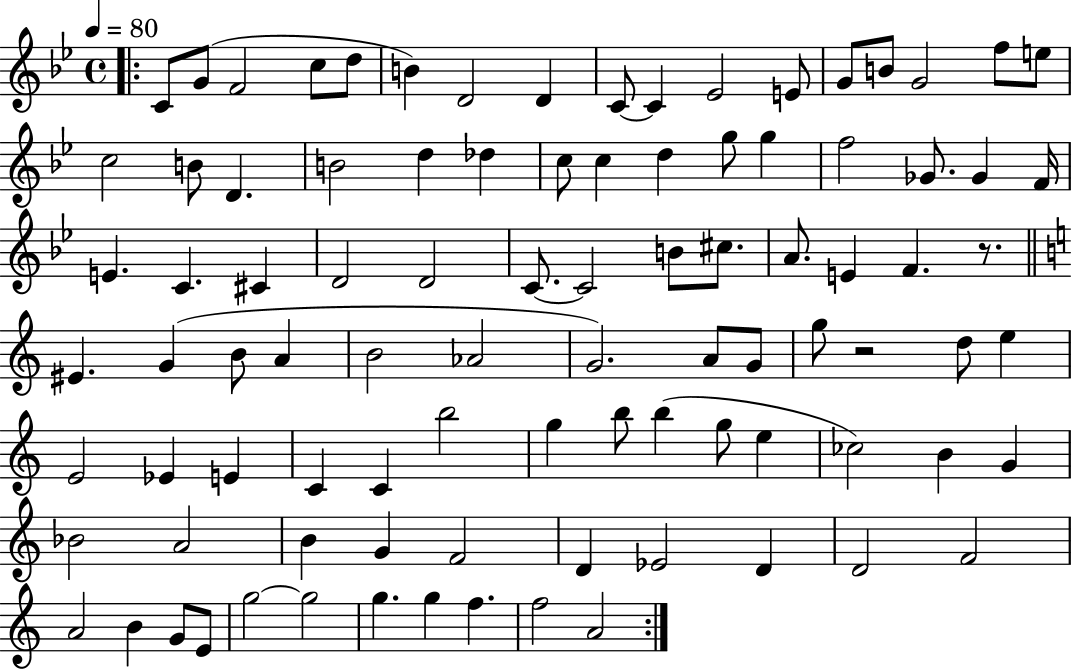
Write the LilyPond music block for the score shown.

{
  \clef treble
  \time 4/4
  \defaultTimeSignature
  \key bes \major
  \tempo 4 = 80
  \repeat volta 2 { \bar ".|:" c'8 g'8( f'2 c''8 d''8 | b'4) d'2 d'4 | c'8~ c'4 ees'2 e'8 | g'8 b'8 g'2 f''8 e''8 | \break c''2 b'8 d'4. | b'2 d''4 des''4 | c''8 c''4 d''4 g''8 g''4 | f''2 ges'8. ges'4 f'16 | \break e'4. c'4. cis'4 | d'2 d'2 | c'8.~ c'2 b'8 cis''8. | a'8. e'4 f'4. r8. | \break \bar "||" \break \key c \major eis'4. g'4( b'8 a'4 | b'2 aes'2 | g'2.) a'8 g'8 | g''8 r2 d''8 e''4 | \break e'2 ees'4 e'4 | c'4 c'4 b''2 | g''4 b''8 b''4( g''8 e''4 | ces''2) b'4 g'4 | \break bes'2 a'2 | b'4 g'4 f'2 | d'4 ees'2 d'4 | d'2 f'2 | \break a'2 b'4 g'8 e'8 | g''2~ g''2 | g''4. g''4 f''4. | f''2 a'2 | \break }
}